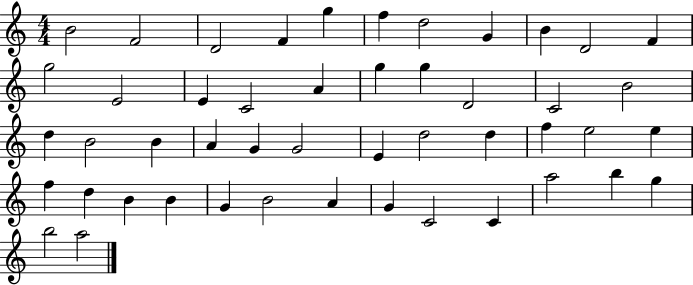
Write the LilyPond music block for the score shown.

{
  \clef treble
  \numericTimeSignature
  \time 4/4
  \key c \major
  b'2 f'2 | d'2 f'4 g''4 | f''4 d''2 g'4 | b'4 d'2 f'4 | \break g''2 e'2 | e'4 c'2 a'4 | g''4 g''4 d'2 | c'2 b'2 | \break d''4 b'2 b'4 | a'4 g'4 g'2 | e'4 d''2 d''4 | f''4 e''2 e''4 | \break f''4 d''4 b'4 b'4 | g'4 b'2 a'4 | g'4 c'2 c'4 | a''2 b''4 g''4 | \break b''2 a''2 | \bar "|."
}